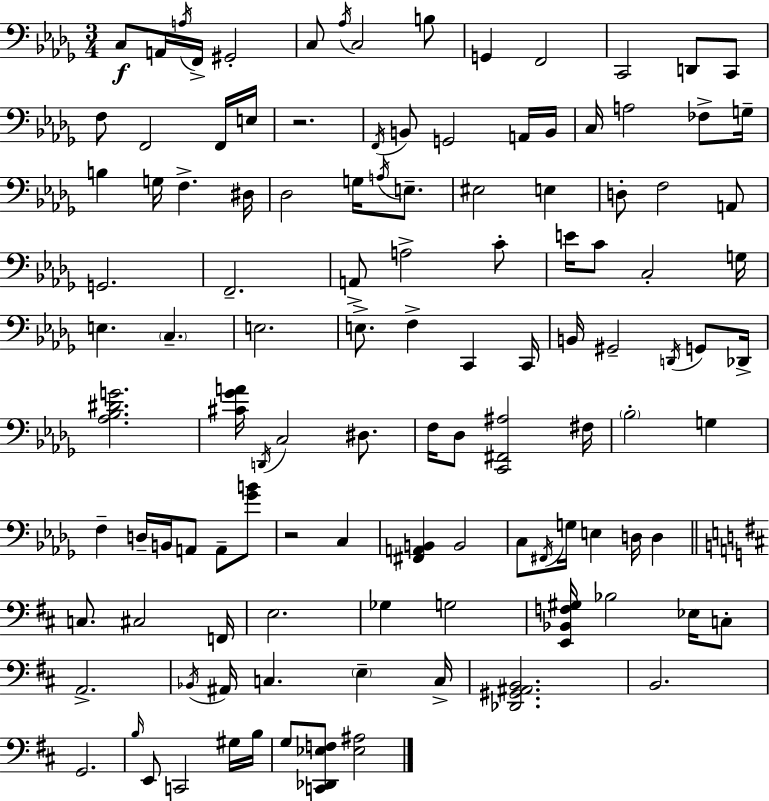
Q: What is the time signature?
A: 3/4